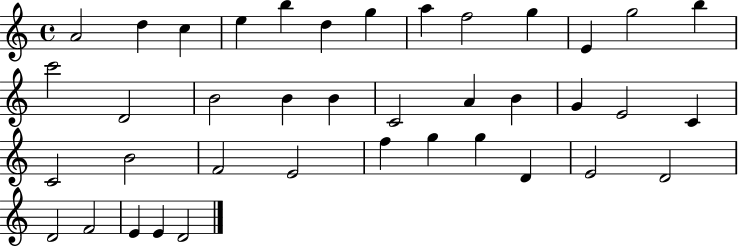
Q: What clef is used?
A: treble